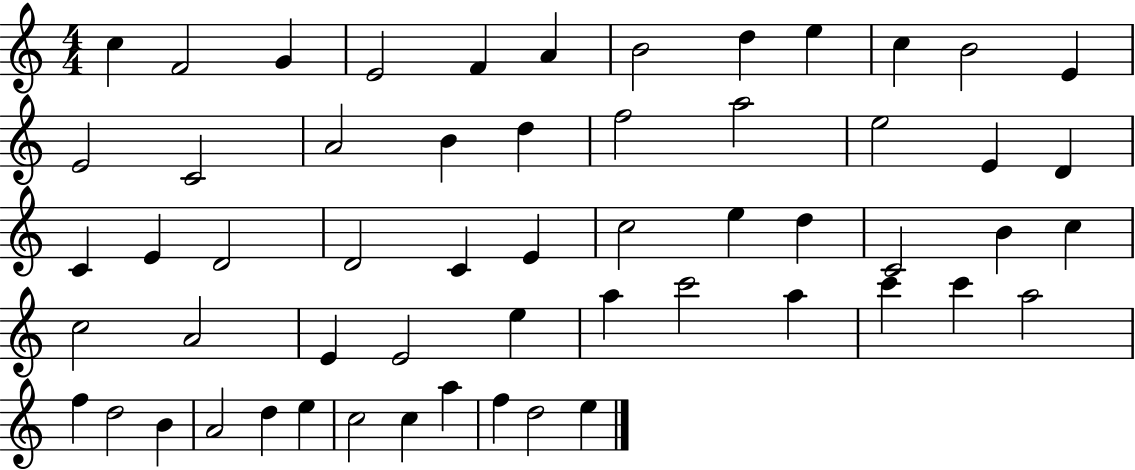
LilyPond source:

{
  \clef treble
  \numericTimeSignature
  \time 4/4
  \key c \major
  c''4 f'2 g'4 | e'2 f'4 a'4 | b'2 d''4 e''4 | c''4 b'2 e'4 | \break e'2 c'2 | a'2 b'4 d''4 | f''2 a''2 | e''2 e'4 d'4 | \break c'4 e'4 d'2 | d'2 c'4 e'4 | c''2 e''4 d''4 | c'2 b'4 c''4 | \break c''2 a'2 | e'4 e'2 e''4 | a''4 c'''2 a''4 | c'''4 c'''4 a''2 | \break f''4 d''2 b'4 | a'2 d''4 e''4 | c''2 c''4 a''4 | f''4 d''2 e''4 | \break \bar "|."
}